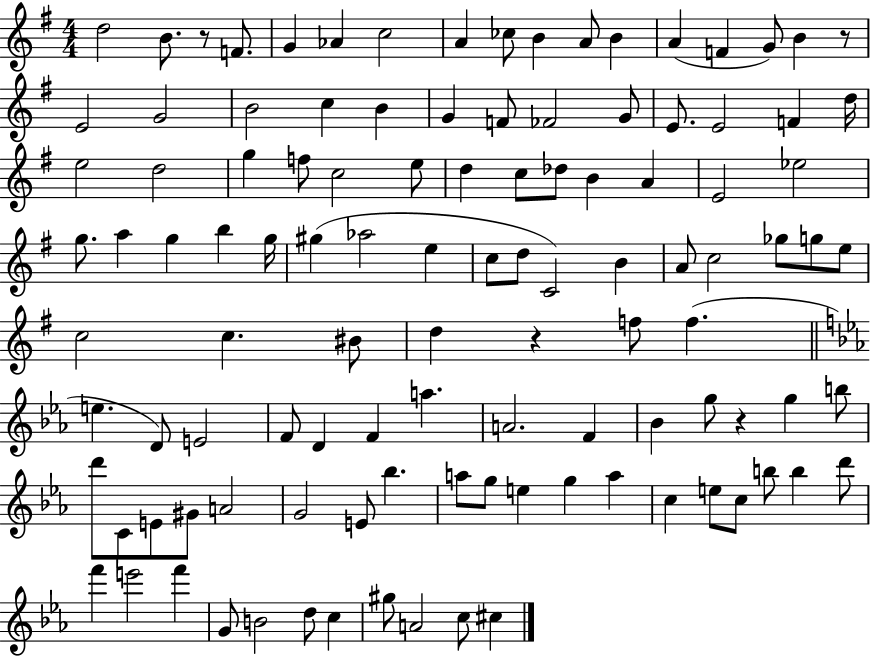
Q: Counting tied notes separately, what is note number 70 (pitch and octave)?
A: F4